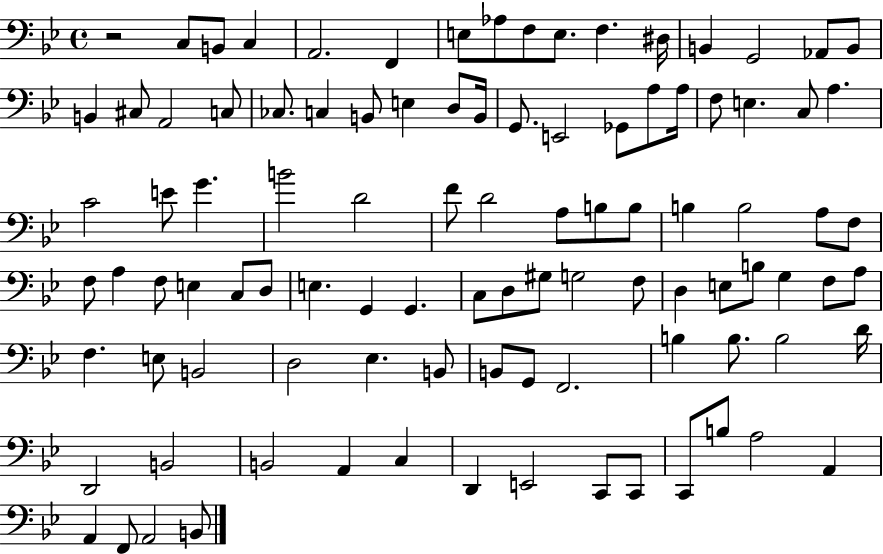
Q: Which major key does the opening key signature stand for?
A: Bb major